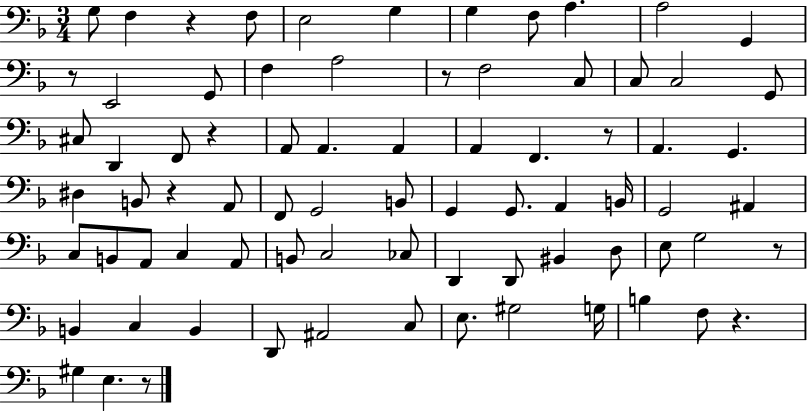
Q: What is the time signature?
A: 3/4